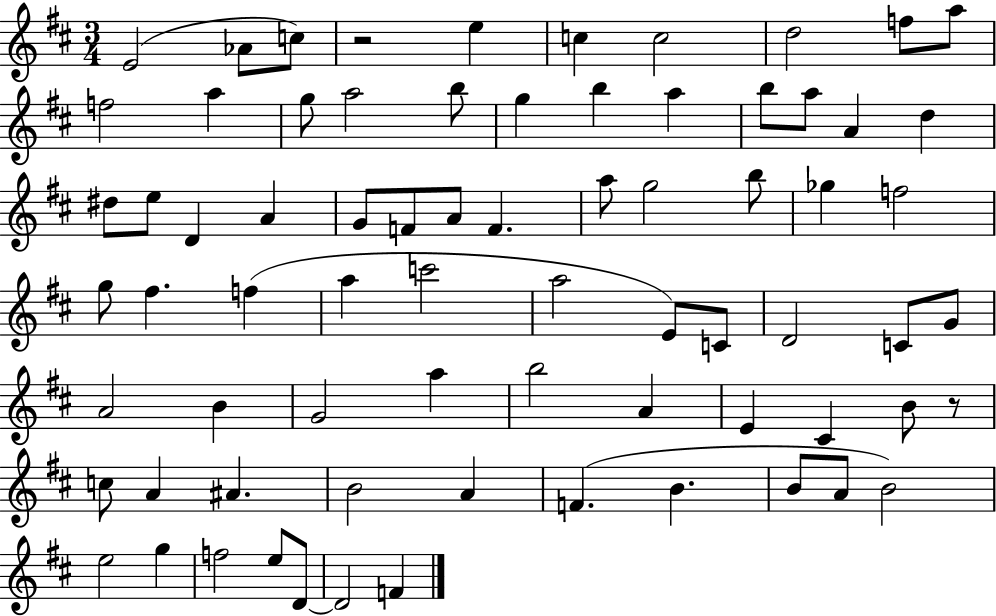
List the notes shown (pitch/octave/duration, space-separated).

E4/h Ab4/e C5/e R/h E5/q C5/q C5/h D5/h F5/e A5/e F5/h A5/q G5/e A5/h B5/e G5/q B5/q A5/q B5/e A5/e A4/q D5/q D#5/e E5/e D4/q A4/q G4/e F4/e A4/e F4/q. A5/e G5/h B5/e Gb5/q F5/h G5/e F#5/q. F5/q A5/q C6/h A5/h E4/e C4/e D4/h C4/e G4/e A4/h B4/q G4/h A5/q B5/h A4/q E4/q C#4/q B4/e R/e C5/e A4/q A#4/q. B4/h A4/q F4/q. B4/q. B4/e A4/e B4/h E5/h G5/q F5/h E5/e D4/e D4/h F4/q